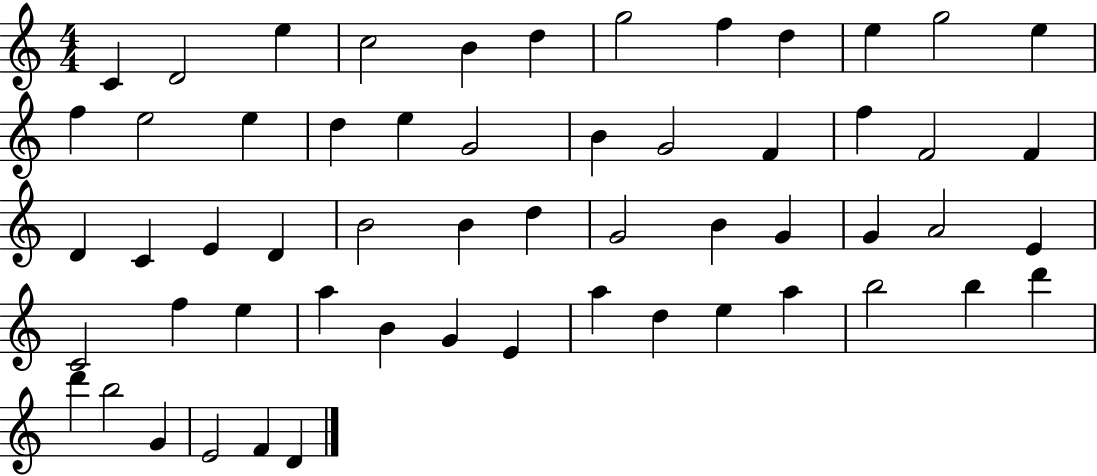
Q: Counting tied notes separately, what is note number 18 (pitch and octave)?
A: G4